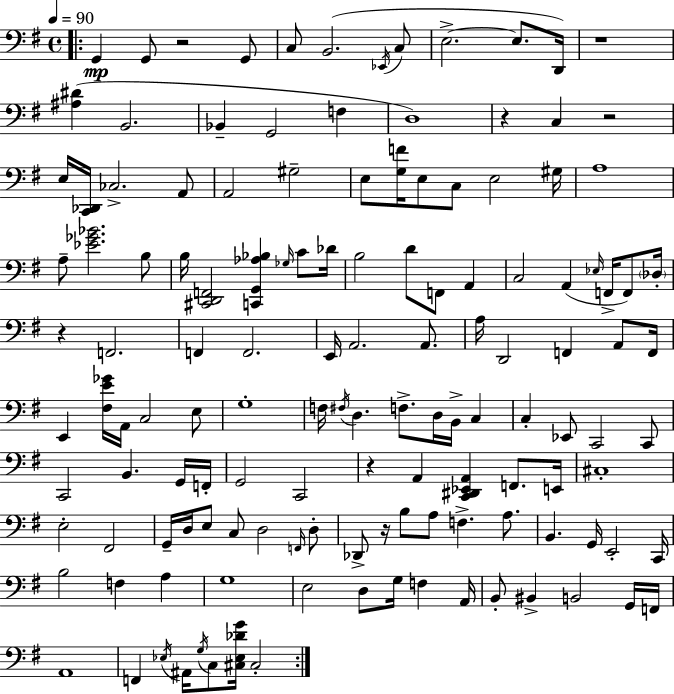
X:1
T:
M:C
L:1/8
Q:1/4=90
K:Em clef=bass
|: !mp!G,,2 G,, z4 G,, | C, (B,,6 {/_E,,/2} C, | !accent!E,6- E,3/2 D,,/2) | z8 |
([^A,^D]2 B,,6 | !tenuto!_B,,2 G,,4 =F,2 | D,8) | z2 C,2 z4 |
E,/2 [C,,_D,,]/2 !accent!_C,6 A,, | A,,4 !tenuto!^G,4 | E, [G,=F]/2 E, C, E,4 ^G,/2 | A,8 |
!tenuto!A, [_E_G_B]6 =B, | B,/2 [^C,,D,,=F,,]4 [=C,,G,,_A,_B,]2 {_G,/2} =C _D/2 | B,4 D =F,, A,,2 | C,4 (A,,2 {_E,/2} !accent!=F,,/2 =F,,) ._D,/2 |
z2 =F,,6 | =F,,2 =F,,6 | E,,/2 A,,6 A,,3/2 | A,/2 D,,4 =F,,2 A,, =F,,/2 |
E,,2 [F,E_G]/2 A,,/2 C,4 E, | .G,8 | =F,/2 {/^F,/2} D,3 !accent!=F,3/2 D,/2 !accent!B,,/2 C,2 | .C,2 _E,, C,,4 C,, |
C,,4 B,,3 G,,/2 .=F,,/2 | G,,4 C,,4 | z2 A,,2 [C,,^D,,_E,,A,,]2 =F,,3/2 =E,,/2 | .^C,8 |
.E,4 F,,4 | !tenuto!G,,/2 D,/2 E, C, D,4 {=F,,/2} .D, | !accent!_D,, z/2 B, A, !accent!=F,3 A,3/2 | B,,3 G,,/2 .E,,4 C,,/2 |
B,4 =F,2 A,2 | G,8 | E,4 D, G,/2 =F,2 A,,/2 | .B,, !accent!^B,,2 =B,,4 G,,/2 =F,,/2 |
A,,8 | =F,,2 {/_E,/2} ^A,,/2 {/G,/2} C, [^C,_E,_DG]/2 .^C,4 :|